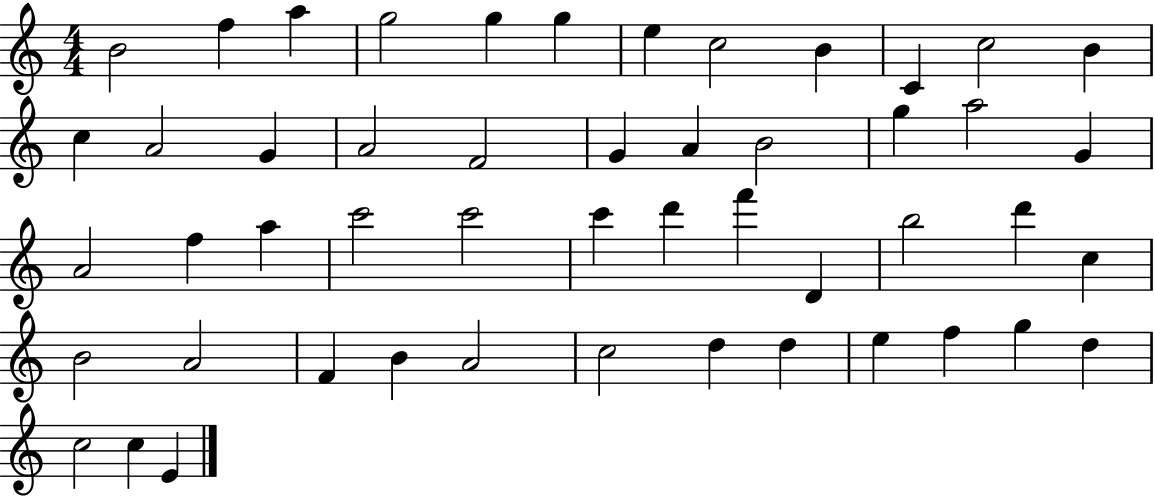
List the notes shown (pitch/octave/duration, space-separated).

B4/h F5/q A5/q G5/h G5/q G5/q E5/q C5/h B4/q C4/q C5/h B4/q C5/q A4/h G4/q A4/h F4/h G4/q A4/q B4/h G5/q A5/h G4/q A4/h F5/q A5/q C6/h C6/h C6/q D6/q F6/q D4/q B5/h D6/q C5/q B4/h A4/h F4/q B4/q A4/h C5/h D5/q D5/q E5/q F5/q G5/q D5/q C5/h C5/q E4/q